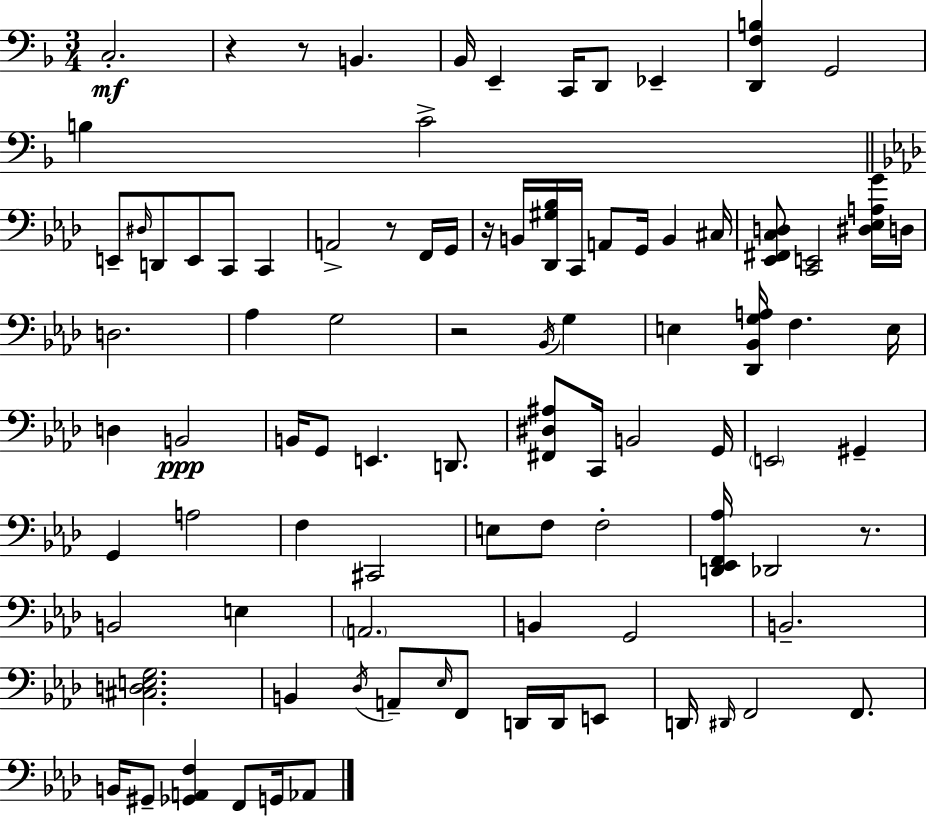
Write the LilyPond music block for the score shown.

{
  \clef bass
  \numericTimeSignature
  \time 3/4
  \key f \major
  c2.-.\mf | r4 r8 b,4. | bes,16 e,4-- c,16 d,8 ees,4-- | <d, f b>4 g,2 | \break b4 c'2-> | \bar "||" \break \key aes \major e,8-- \grace { dis16 } d,8 e,8 c,8 c,4 | a,2-> r8 f,16 g,16 | r16 b,16 <des, gis bes>16 c,16 a,8 g,16 b,4 cis16 | <ees, fis, c d>8 <c, e,>2 <dis ees a g'>16 d16 | \break d2. | aes4 g2 | r2 \acciaccatura { bes,16 } g4 | e4 <des, bes, g a>16 f4. e16 | \break d4 b,2\ppp | b,16 g,8 e,4. d,8. | <fis, dis ais>8 c,16 b,2 g,16 | \parenthesize e,2 gis,4-- | \break g,4 a2 | f4 cis,2 | e8 f8 f2-. | <d, ees, f, aes>16 des,2 r8. | \break b,2 e4 | \parenthesize a,2. | b,4 g,2 | b,2.-- | \break <cis d e g>2. | b,4 \acciaccatura { des16 } a,8-- \grace { ees16 } f,8 d,16 d,16 e,8 | d,16 \grace { dis,16 } f,2 f,8. | b,16 gis,8-- <ges, a, f>4 f,8 g,16 aes,8 | \break \bar "|."
}